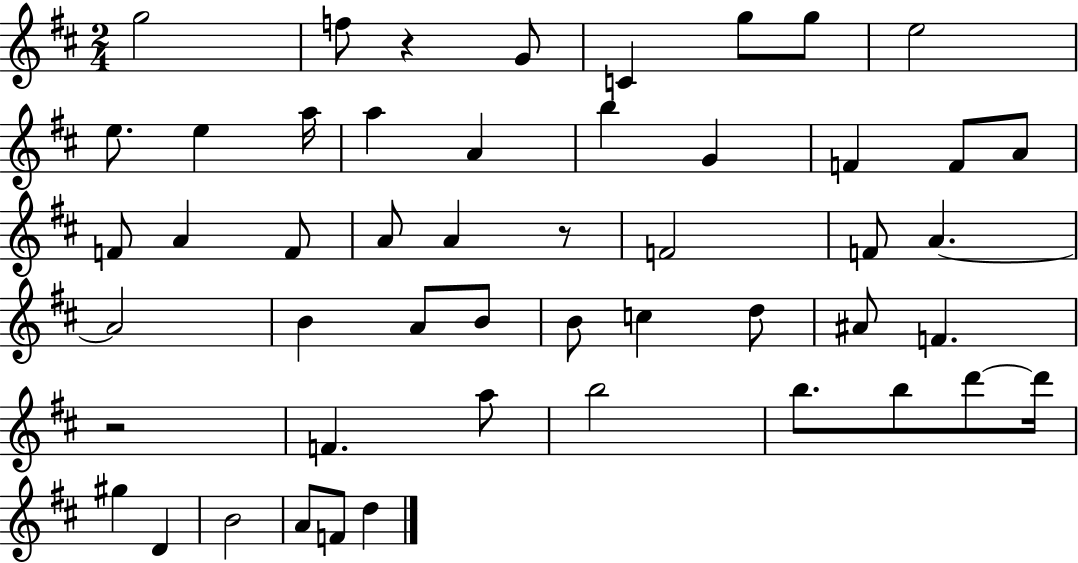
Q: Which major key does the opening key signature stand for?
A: D major